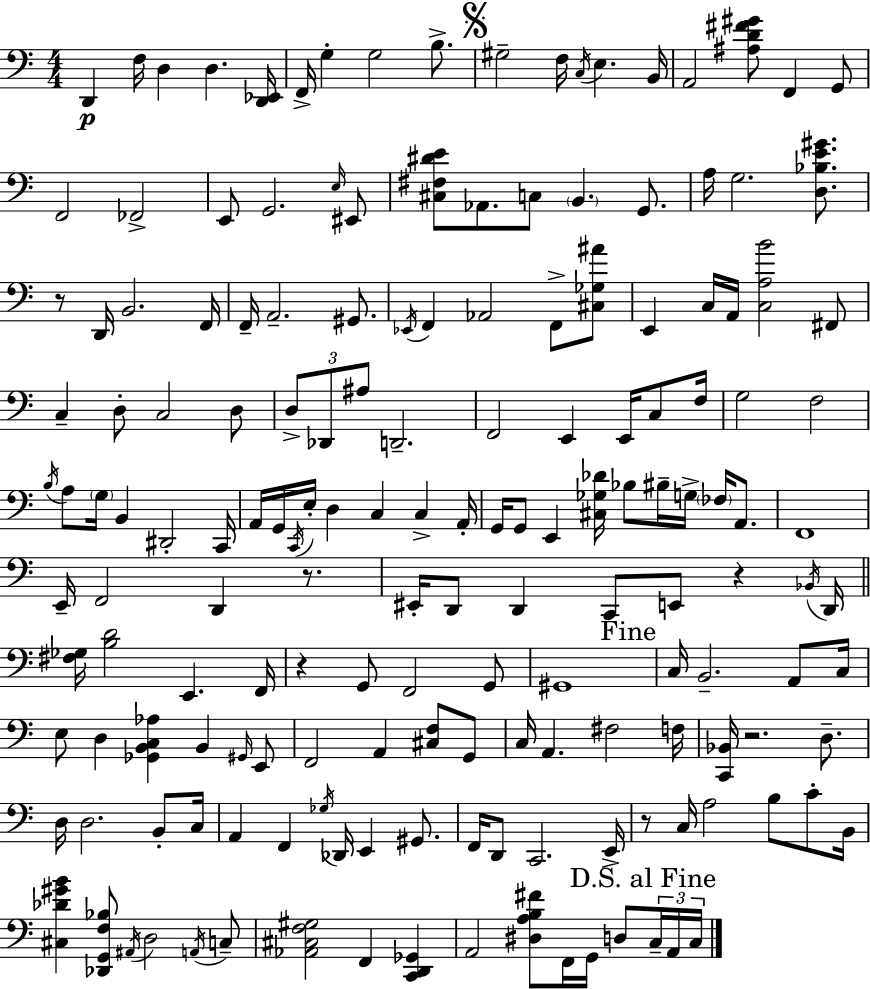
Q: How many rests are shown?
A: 6